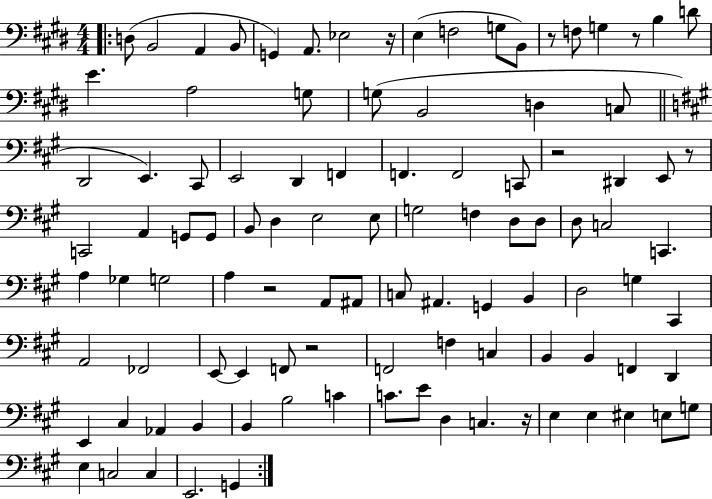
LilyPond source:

{
  \clef bass
  \numericTimeSignature
  \time 4/4
  \key e \major
  \repeat volta 2 { \bar ".|:" d8( b,2 a,4 b,8 | g,4) a,8. ees2 r16 | e4( f2 g8 b,8) | r8 f8 g4 r8 b4 d'8 | \break e'4. a2 g8 | g8( b,2 d4 c8 | \bar "||" \break \key a \major d,2 e,4.) cis,8 | e,2 d,4 f,4 | f,4. f,2 c,8 | r2 dis,4 e,8 r8 | \break c,2 a,4 g,8 g,8 | b,8 d4 e2 e8 | g2 f4 d8 d8 | d8 c2 c,4. | \break a4 ges4 g2 | a4 r2 a,8 ais,8 | c8 ais,4. g,4 b,4 | d2 g4 cis,4 | \break a,2 fes,2 | e,8~ e,4 f,8 r2 | f,2 f4 c4 | b,4 b,4 f,4 d,4 | \break e,4 cis4 aes,4 b,4 | b,4 b2 c'4 | c'8. e'8 d4 c4. r16 | e4 e4 eis4 e8 g8 | \break e4 c2 c4 | e,2. g,4 | }
}